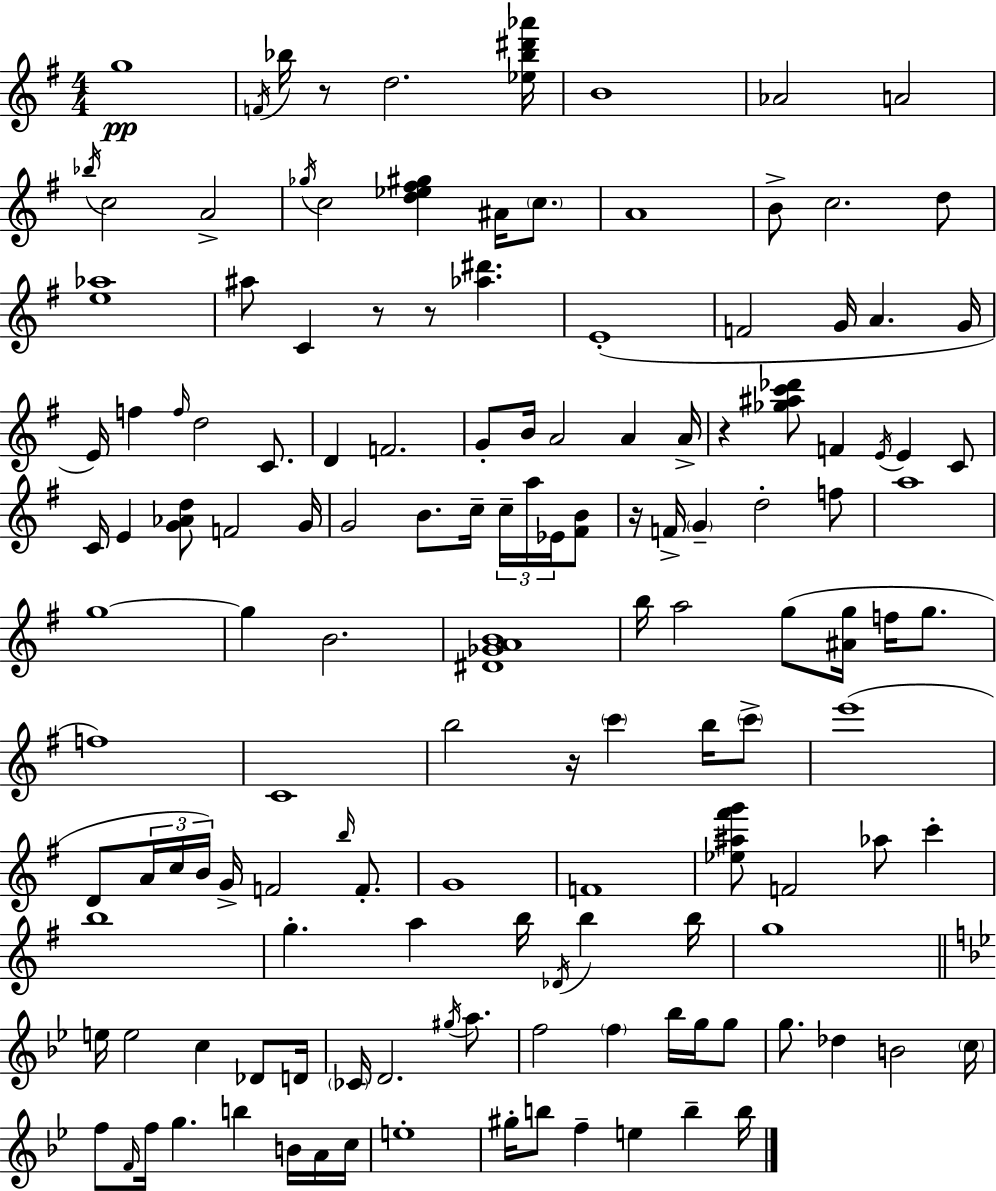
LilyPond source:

{
  \clef treble
  \numericTimeSignature
  \time 4/4
  \key e \minor
  g''1\pp | \acciaccatura { f'16 } bes''16 r8 d''2. <ees'' bes'' dis''' aes'''>16 | b'1 | aes'2 a'2 | \break \acciaccatura { bes''16 } c''2 a'2-> | \acciaccatura { ges''16 } c''2 <d'' ees'' fis'' gis''>4 ais'16 \parenthesize c''8. | a'1 | b'8-> c''2. d''8 | \break <e'' aes''>1 | ais''8 c'4 r8 r8 <aes'' dis'''>4. | e'1-.( | f'2 g'16 a'4. g'16 | \break e'16) f''4 \grace { f''16 } d''2 c'8. | d'4 f'2. | g'8-. b'16 a'2 a'4 a'16-> | r4 <ges'' ais'' c''' des'''>8 f'4 \acciaccatura { e'16 } e'4 c'8 | \break c'16 e'4 <g' aes' d''>8 f'2 g'16 | g'2 b'8. c''16-- \tuplet 3/2 { c''16-- a''16 ees'16 } <fis' b'>8 | r16 f'16-> \parenthesize g'4-- d''2-. f''8 | a''1 | \break g''1~ | g''4 b'2. | <dis' ges' a' b'>1 | b''16 a''2 g''8( <ais' g''>16 f''16 g''8. | \break f''1) | c'1 | b''2 r16 \parenthesize c'''4 b''16 \parenthesize c'''8-> | e'''1( | \break d'8 \tuplet 3/2 { a'16 c''16 b'16) } g'16-> f'2 \grace { b''16 } f'8.-. | g'1 | f'1 | <ees'' ais'' fis''' g'''>8 f'2 aes''8 c'''4-. | \break b''1 | g''4.-. a''4 b''16 \acciaccatura { des'16 } b''4 b''16 | g''1 | \bar "||" \break \key g \minor e''16 e''2 c''4 des'8 d'16 | \parenthesize ces'16 d'2. \acciaccatura { gis''16 } a''8. | f''2 \parenthesize f''4 bes''16 g''16 g''8 | g''8. des''4 b'2 \parenthesize c''16 | \break f''8 \grace { f'16 } f''16 g''4. b''4 b'16 a'16 c''16 | e''1-. | gis''16-. b''8 f''4-- e''4 b''4-- b''16 | \bar "|."
}